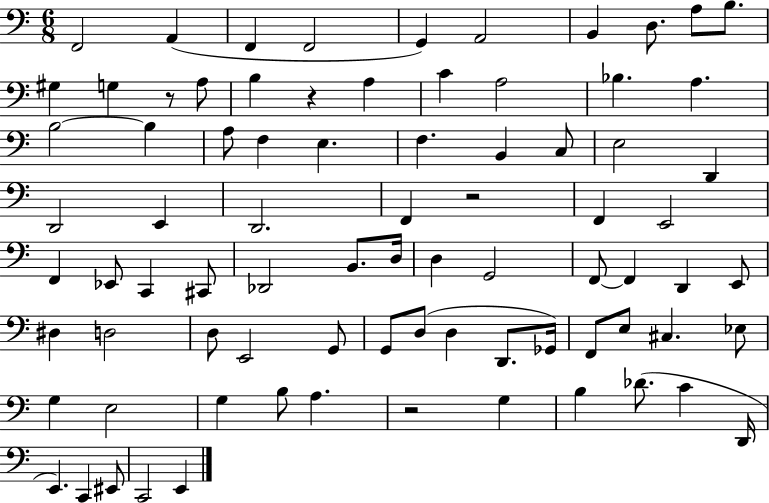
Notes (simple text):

F2/h A2/q F2/q F2/h G2/q A2/h B2/q D3/e. A3/e B3/e. G#3/q G3/q R/e A3/e B3/q R/q A3/q C4/q A3/h Bb3/q. A3/q. B3/h B3/q A3/e F3/q E3/q. F3/q. B2/q C3/e E3/h D2/q D2/h E2/q D2/h. F2/q R/h F2/q E2/h F2/q Eb2/e C2/q C#2/e Db2/h B2/e. D3/s D3/q G2/h F2/e F2/q D2/q E2/e D#3/q D3/h D3/e E2/h G2/e G2/e D3/e D3/q D2/e. Gb2/s F2/e E3/e C#3/q. Eb3/e G3/q E3/h G3/q B3/e A3/q. R/h G3/q B3/q Db4/e. C4/q D2/s E2/q. C2/q E#2/e C2/h E2/q